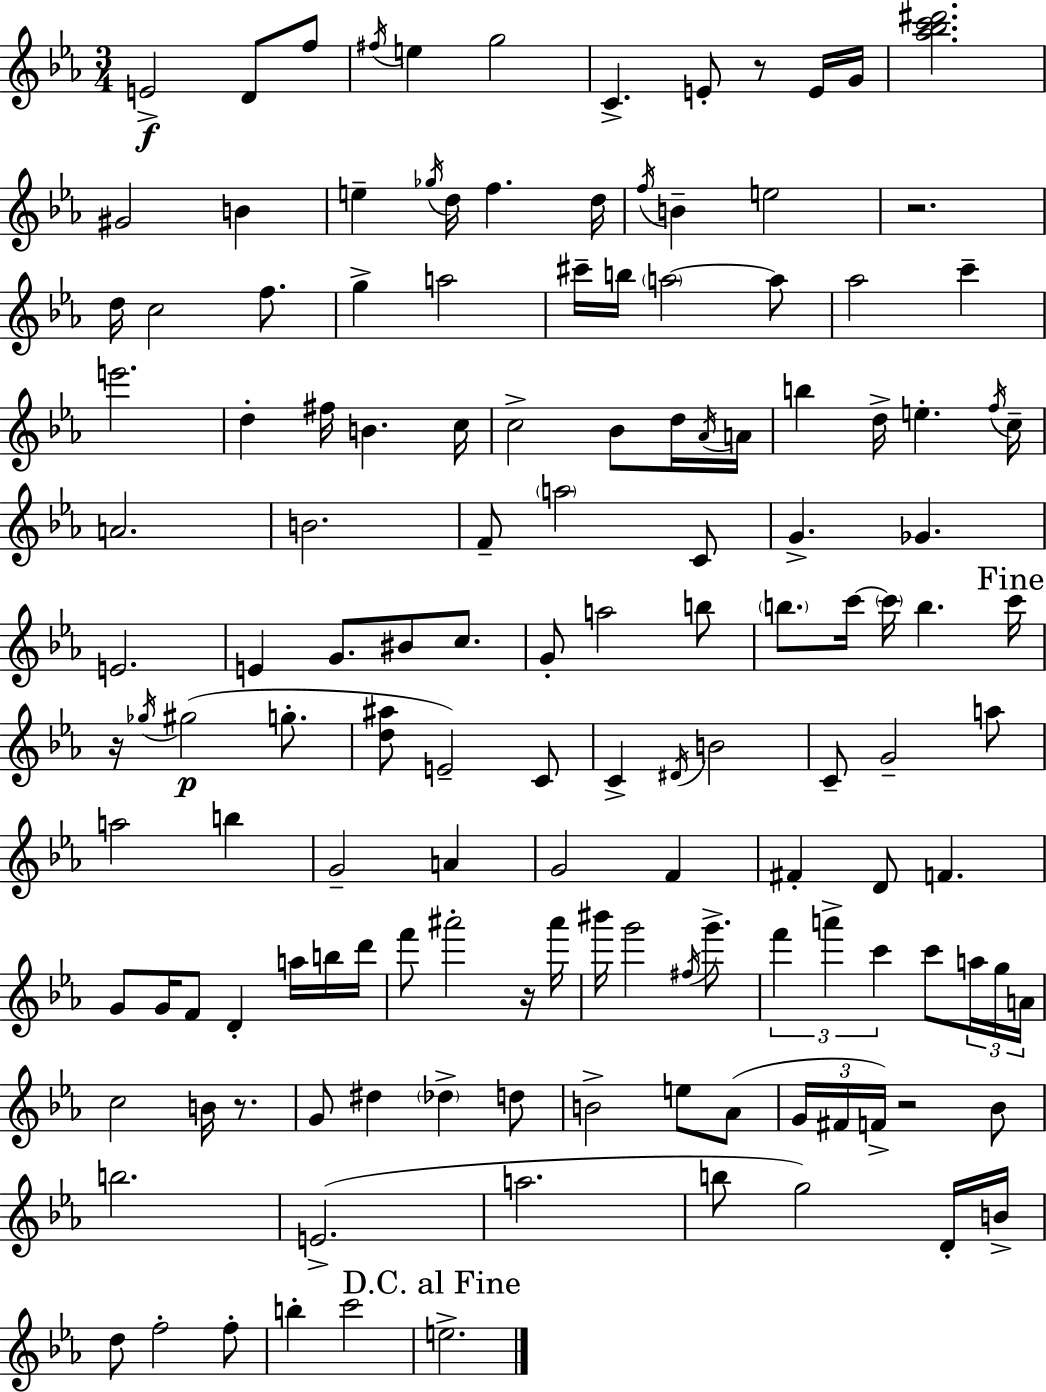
{
  \clef treble
  \numericTimeSignature
  \time 3/4
  \key ees \major
  e'2->\f d'8 f''8 | \acciaccatura { fis''16 } e''4 g''2 | c'4.-> e'8-. r8 e'16 g'16 | <aes'' bes'' c''' dis'''>2. | \break gis'2 b'4 | e''4-- \acciaccatura { ges''16 } d''16 f''4. d''16 | \acciaccatura { f''16 } b'4-- e''2 | r2. | \break d''16 c''2 f''8. | g''4-> a''2 | cis'''16-- b''16 \parenthesize a''2~ a''8 | aes''2 c'''4-- | \break e'''2. | d''4-. fis''16 b'4. c''16 | c''2-> bes'8 d''16 \acciaccatura { aes'16 } a'16 | b''4 d''16-> e''4.-. \acciaccatura { f''16 } c''16-- | \break a'2. | b'2. | f'8-- \parenthesize a''2 c'8 | g'4.-> ges'4. | \break e'2. | e'4 g'8. bis'8 c''8. | g'8-. a''2 b''8 | \parenthesize b''8. c'''16~ \parenthesize c'''16 b''4. c'''16 | \break \once \override Score.RehearsalMark.break-visibility = #begin-of-line-invisible \once \override Score.RehearsalMark.self-alignment-X = #RIGHT \mark "Fine" r16 \acciaccatura { ges''16 }\p gis''2( g''8.-. | <d'' ais''>8 e'2--) c'8 | c'4-> \acciaccatura { dis'16 } b'2 | c'8-- g'2-- a''8 | \break a''2 b''4 | g'2-- a'4 | g'2 f'4 | fis'4-. d'8 f'4. | \break g'8 g'16 f'8 d'4-. a''16 b''16 d'''16 | f'''8 ais'''2-. r16 ais'''16 | bis'''16 g'''2 \acciaccatura { fis''16 } g'''8.-> | \tuplet 3/2 { f'''4 a'''4-> c'''4 } c'''8 \tuplet 3/2 { a''16 g''16 a'16 } | \break c''2 b'16 r8. | g'8 dis''4 \parenthesize des''4-> d''8 | b'2-> e''8 aes'8( | \tuplet 3/2 { g'16 fis'16 f'16->) } r2 bes'8 | \break b''2. | e'2.->( | a''2. | b''8 g''2) d'16-. b'16-> | \break d''8 f''2-. f''8-. | b''4-. c'''2 | e''2.-> | \once \override Score.RehearsalMark.break-visibility = #begin-of-line-invisible \once \override Score.RehearsalMark.self-alignment-X = #RIGHT \mark "D.C. al Fine" \bar "|."
}